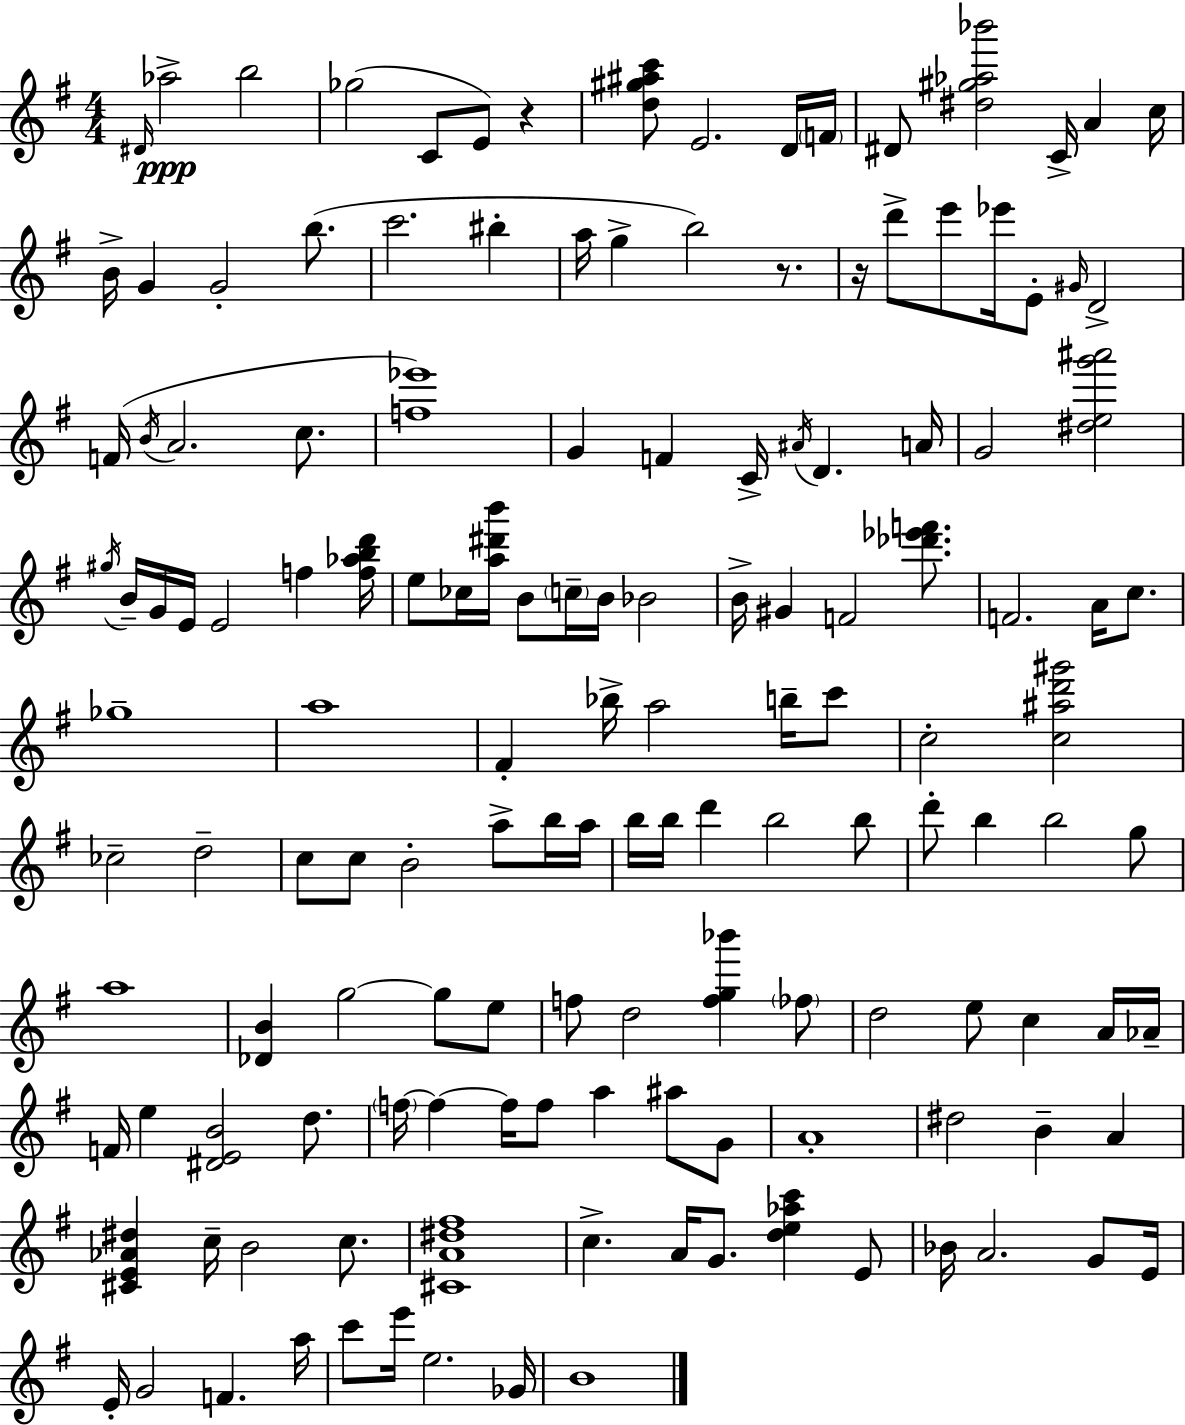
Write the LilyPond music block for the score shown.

{
  \clef treble
  \numericTimeSignature
  \time 4/4
  \key e \minor
  \grace { dis'16 }\ppp aes''2-> b''2 | ges''2( c'8 e'8) r4 | <d'' gis'' ais'' c'''>8 e'2. d'16 \parenthesize f'16 | dis'8 <dis'' gis'' aes'' bes'''>2 c'16-> a'4 c''16 | \break b'16-> g'4 g'2-. b''8.( | c'''2. bis''4-. | a''16 g''4-> b''2) r8. | r16 d'''8-> e'''8 ees'''16 e'8-. \grace { gis'16 } d'2-> | \break f'16( \acciaccatura { b'16 } a'2. c''8. | <f'' ees'''>1) | g'4 f'4 c'16-> \acciaccatura { ais'16 } d'4. a'16 | g'2 <dis'' e'' g''' ais'''>2 | \break \acciaccatura { gis''16 } b'16-- g'16 e'16 e'2 f''4 <f'' aes'' b'' d'''>16 | e''8 ces''16 <a'' dis''' b'''>16 b'8 \parenthesize c''16-- b'16 bes'2 | b'16-> gis'4 f'2 <des''' ees''' f'''>8. | f'2. a'16 c''8. | \break ges''1-- | a''1 | fis'4-. bes''16-> a''2 b''16-- c'''8 | c''2-. <c'' ais'' d''' gis'''>2 | \break ces''2-- d''2-- | c''8 c''8 b'2-. a''8-> b''16 a''16 | b''16 b''16 d'''4 b''2 b''8 | d'''8-. b''4 b''2 g''8 | \break a''1 | <des' b'>4 g''2~ g''8 e''8 | f''8 d''2 <f'' g'' bes'''>4 \parenthesize fes''8 | d''2 e''8 c''4 a'16 aes'16-- | \break f'16 e''4 <dis' e' b'>2 d''8. | \parenthesize f''16~ f''4~ f''16 f''8 a''4 ais''8 g'8 | a'1-. | dis''2 b'4-- a'4 | \break <cis' e' aes' dis''>4 c''16-- b'2 c''8. | <cis' a' dis'' fis''>1 | c''4.-> a'16 g'8. <d'' e'' aes'' c'''>4 e'8 | bes'16 a'2. g'8 e'16 | \break e'16-. g'2 f'4. a''16 | c'''8 e'''16 e''2. ges'16 | b'1 | \bar "|."
}